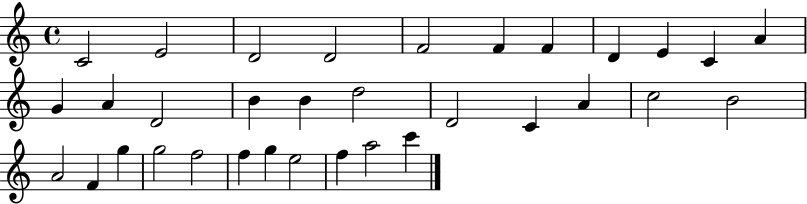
C4/h E4/h D4/h D4/h F4/h F4/q F4/q D4/q E4/q C4/q A4/q G4/q A4/q D4/h B4/q B4/q D5/h D4/h C4/q A4/q C5/h B4/h A4/h F4/q G5/q G5/h F5/h F5/q G5/q E5/h F5/q A5/h C6/q